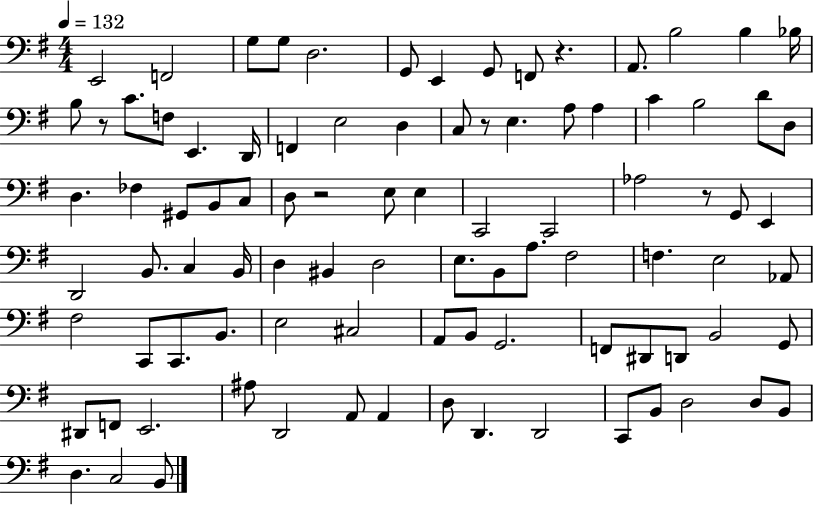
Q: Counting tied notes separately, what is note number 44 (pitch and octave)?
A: B2